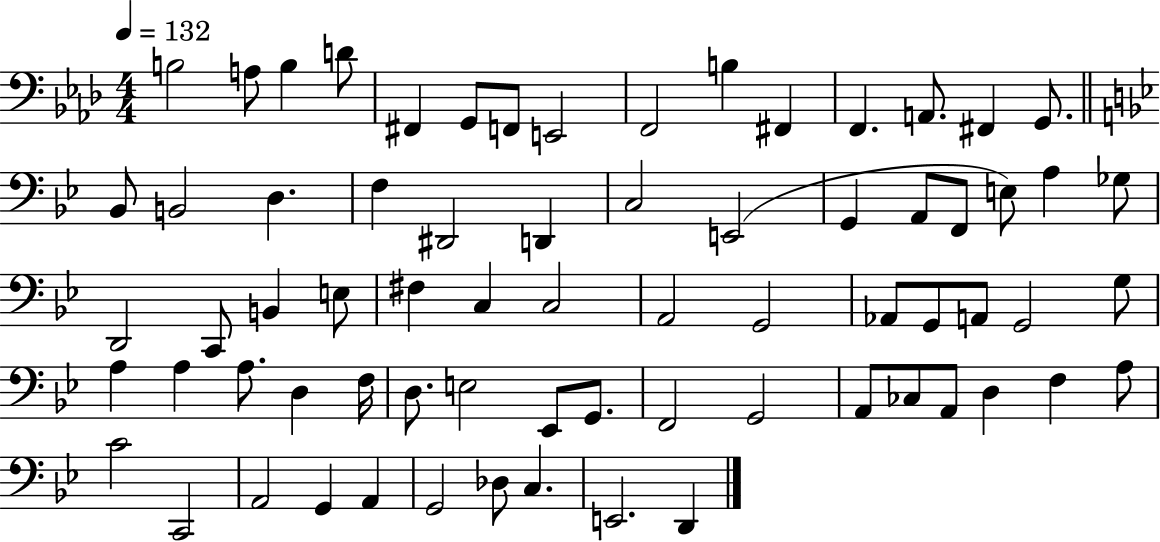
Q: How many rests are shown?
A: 0